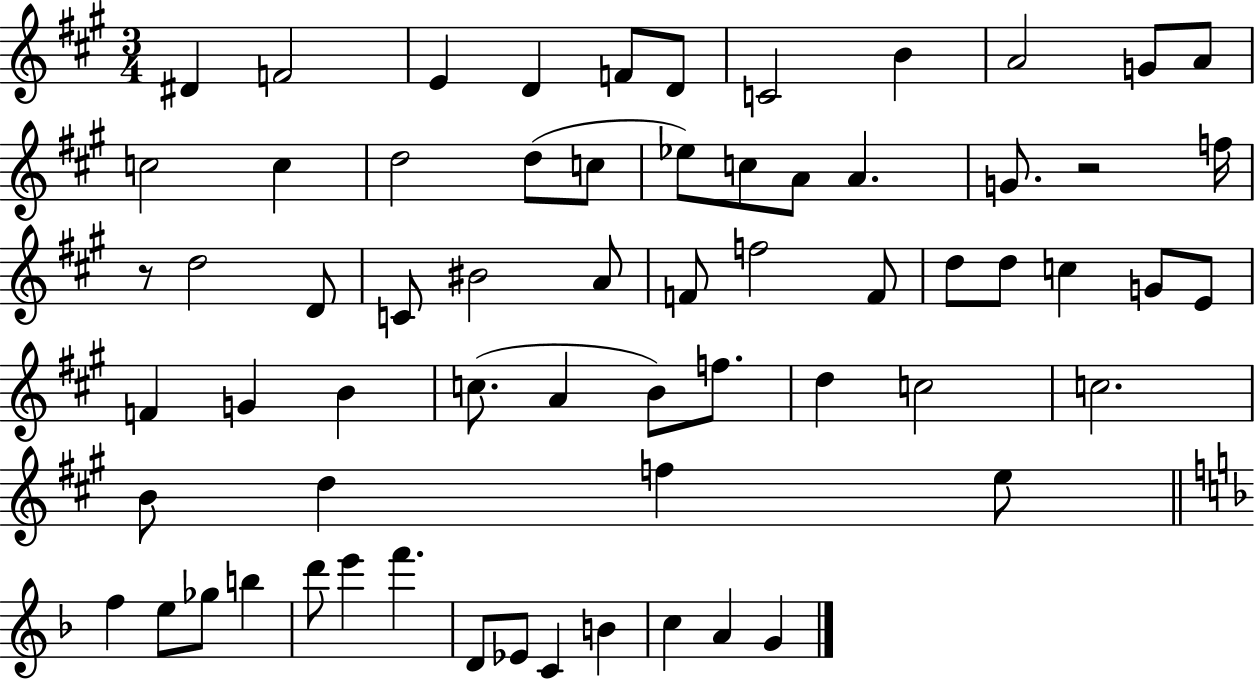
D#4/q F4/h E4/q D4/q F4/e D4/e C4/h B4/q A4/h G4/e A4/e C5/h C5/q D5/h D5/e C5/e Eb5/e C5/e A4/e A4/q. G4/e. R/h F5/s R/e D5/h D4/e C4/e B#4/h A4/e F4/e F5/h F4/e D5/e D5/e C5/q G4/e E4/e F4/q G4/q B4/q C5/e. A4/q B4/e F5/e. D5/q C5/h C5/h. B4/e D5/q F5/q E5/e F5/q E5/e Gb5/e B5/q D6/e E6/q F6/q. D4/e Eb4/e C4/q B4/q C5/q A4/q G4/q